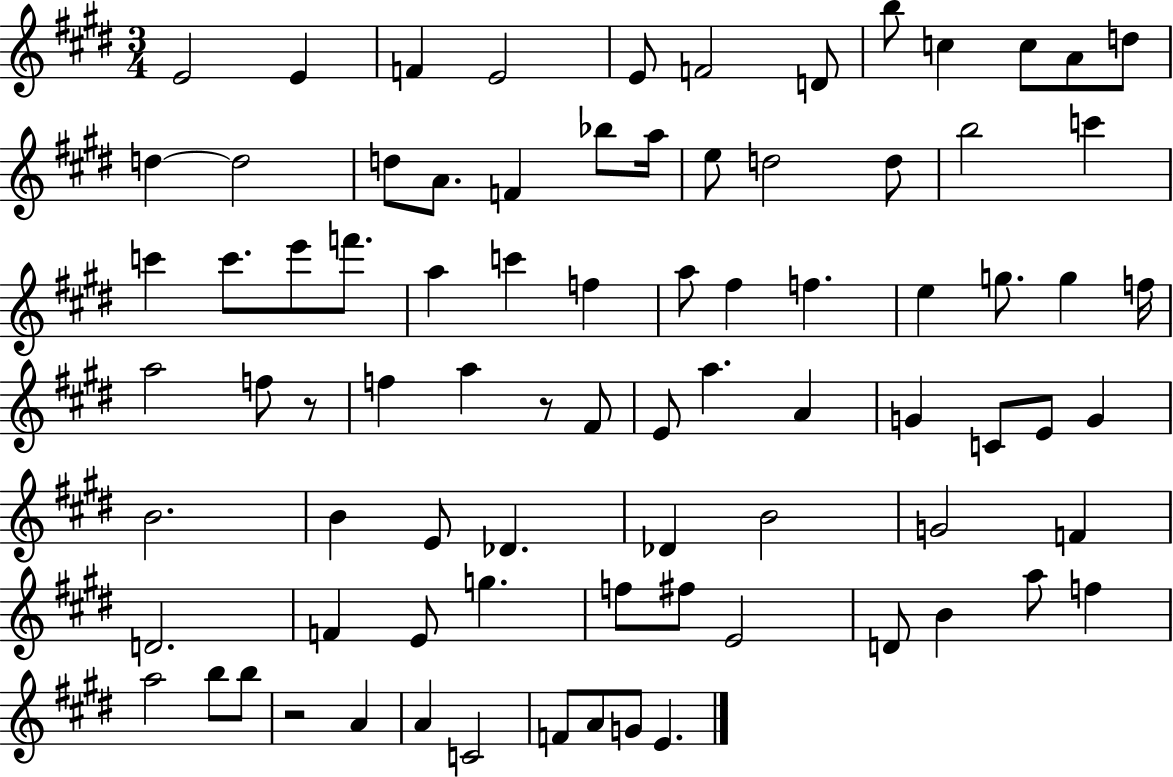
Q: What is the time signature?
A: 3/4